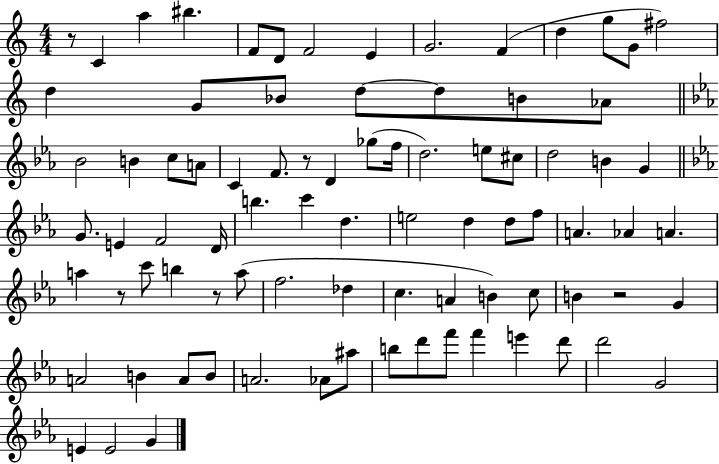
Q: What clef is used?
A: treble